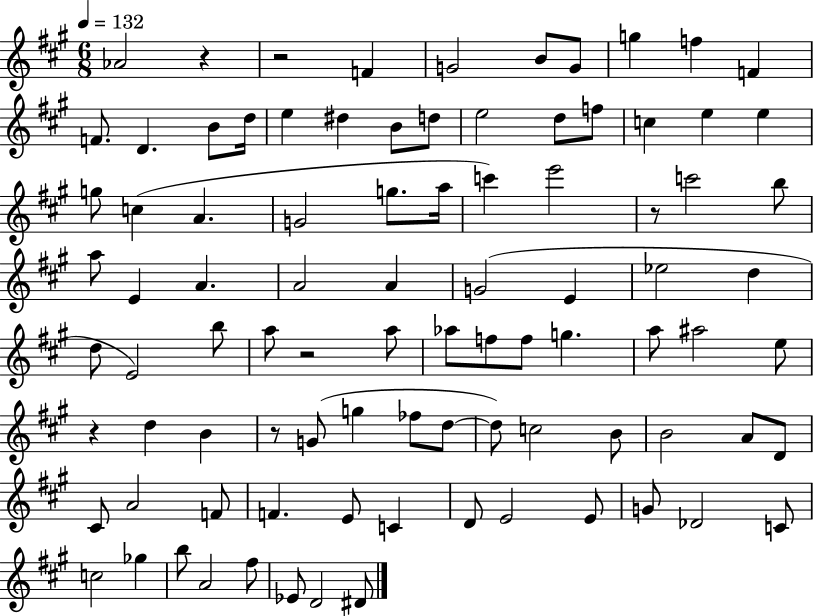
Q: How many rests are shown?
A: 6